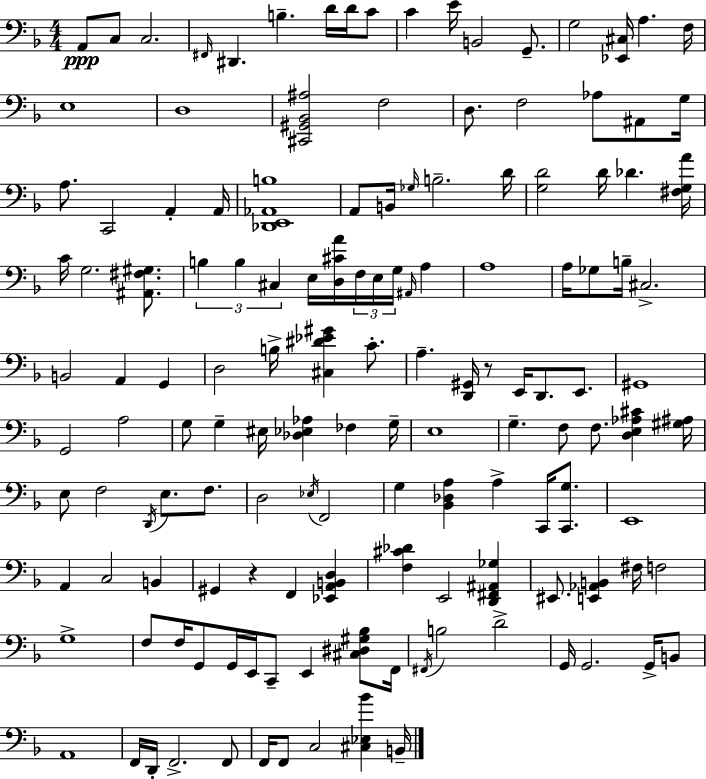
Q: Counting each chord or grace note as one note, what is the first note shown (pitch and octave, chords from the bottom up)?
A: A2